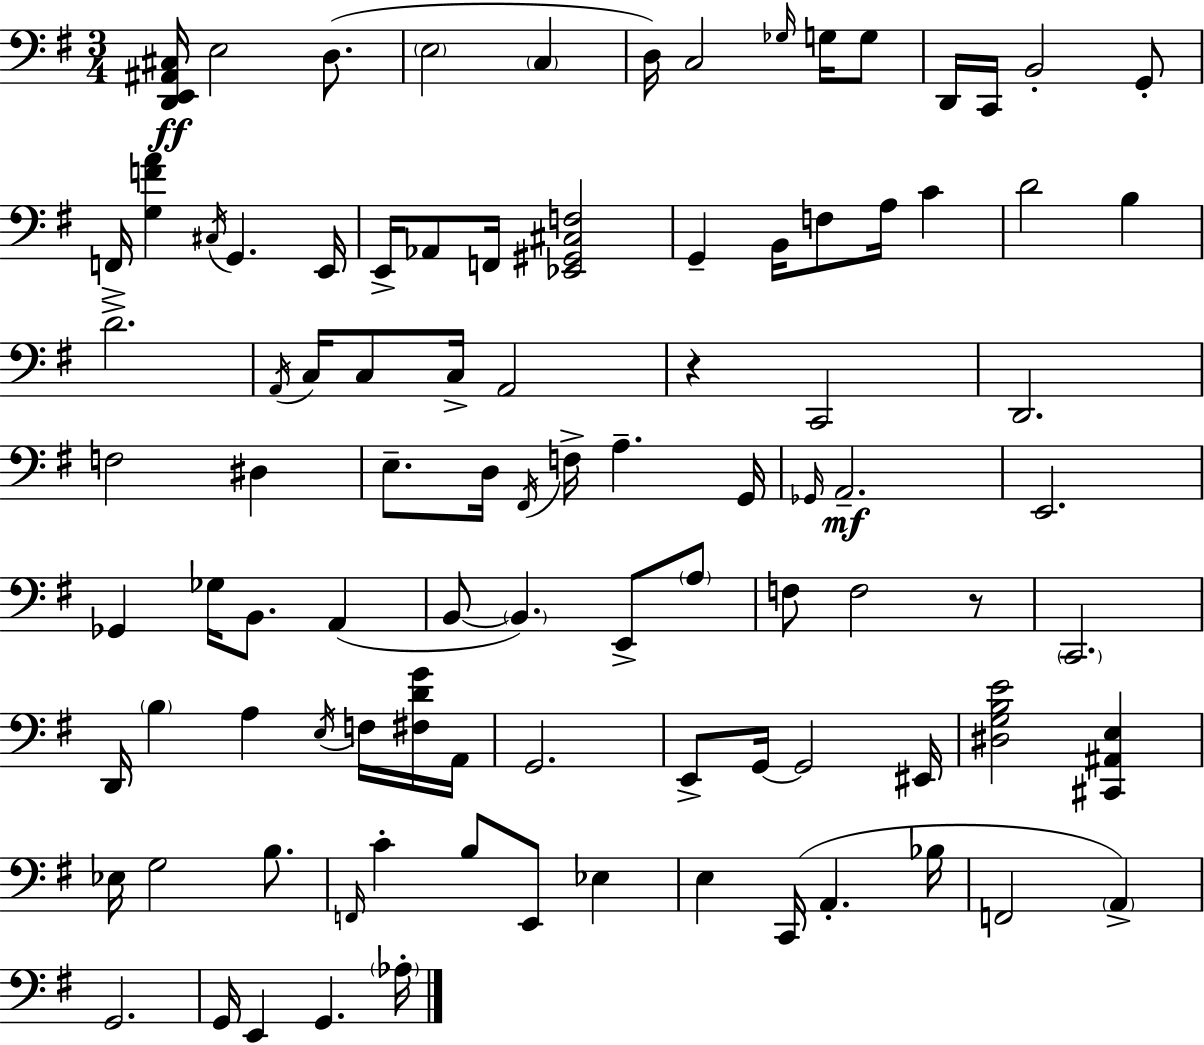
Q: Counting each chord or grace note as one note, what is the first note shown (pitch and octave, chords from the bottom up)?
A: [D2,E2,A#2,C#3]